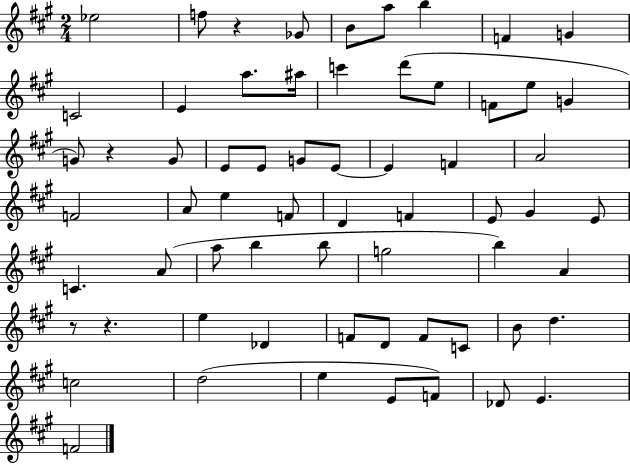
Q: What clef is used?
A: treble